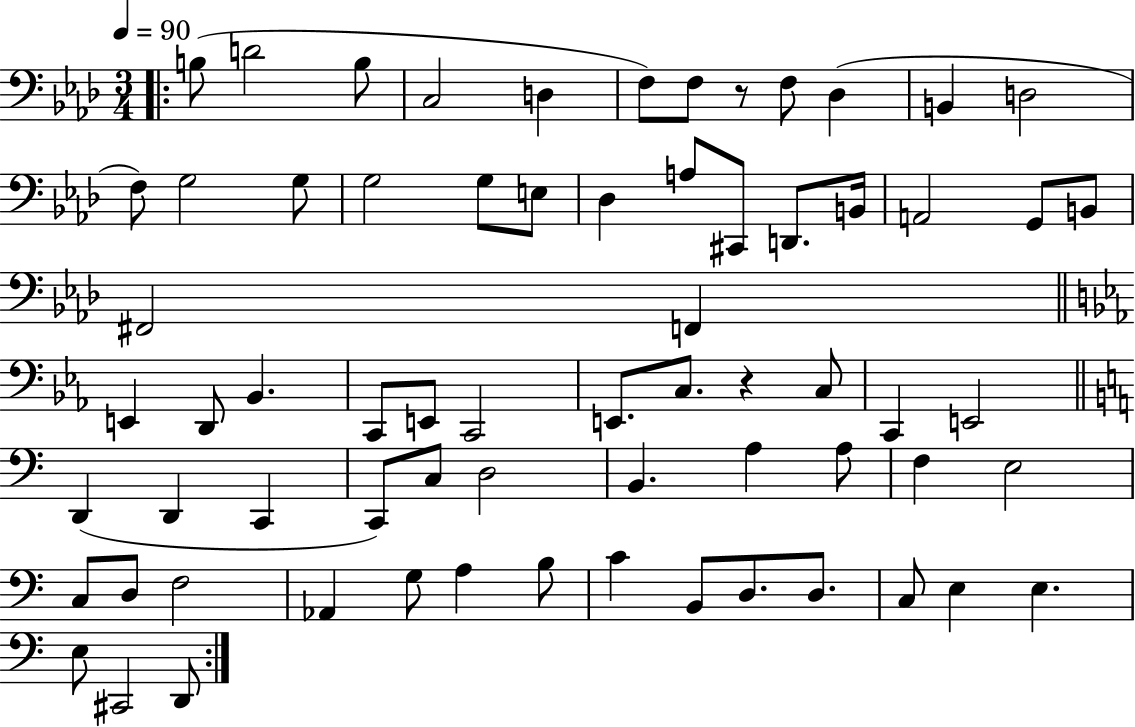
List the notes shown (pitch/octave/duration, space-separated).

B3/e D4/h B3/e C3/h D3/q F3/e F3/e R/e F3/e Db3/q B2/q D3/h F3/e G3/h G3/e G3/h G3/e E3/e Db3/q A3/e C#2/e D2/e. B2/s A2/h G2/e B2/e F#2/h F2/q E2/q D2/e Bb2/q. C2/e E2/e C2/h E2/e. C3/e. R/q C3/e C2/q E2/h D2/q D2/q C2/q C2/e C3/e D3/h B2/q. A3/q A3/e F3/q E3/h C3/e D3/e F3/h Ab2/q G3/e A3/q B3/e C4/q B2/e D3/e. D3/e. C3/e E3/q E3/q. E3/e C#2/h D2/e